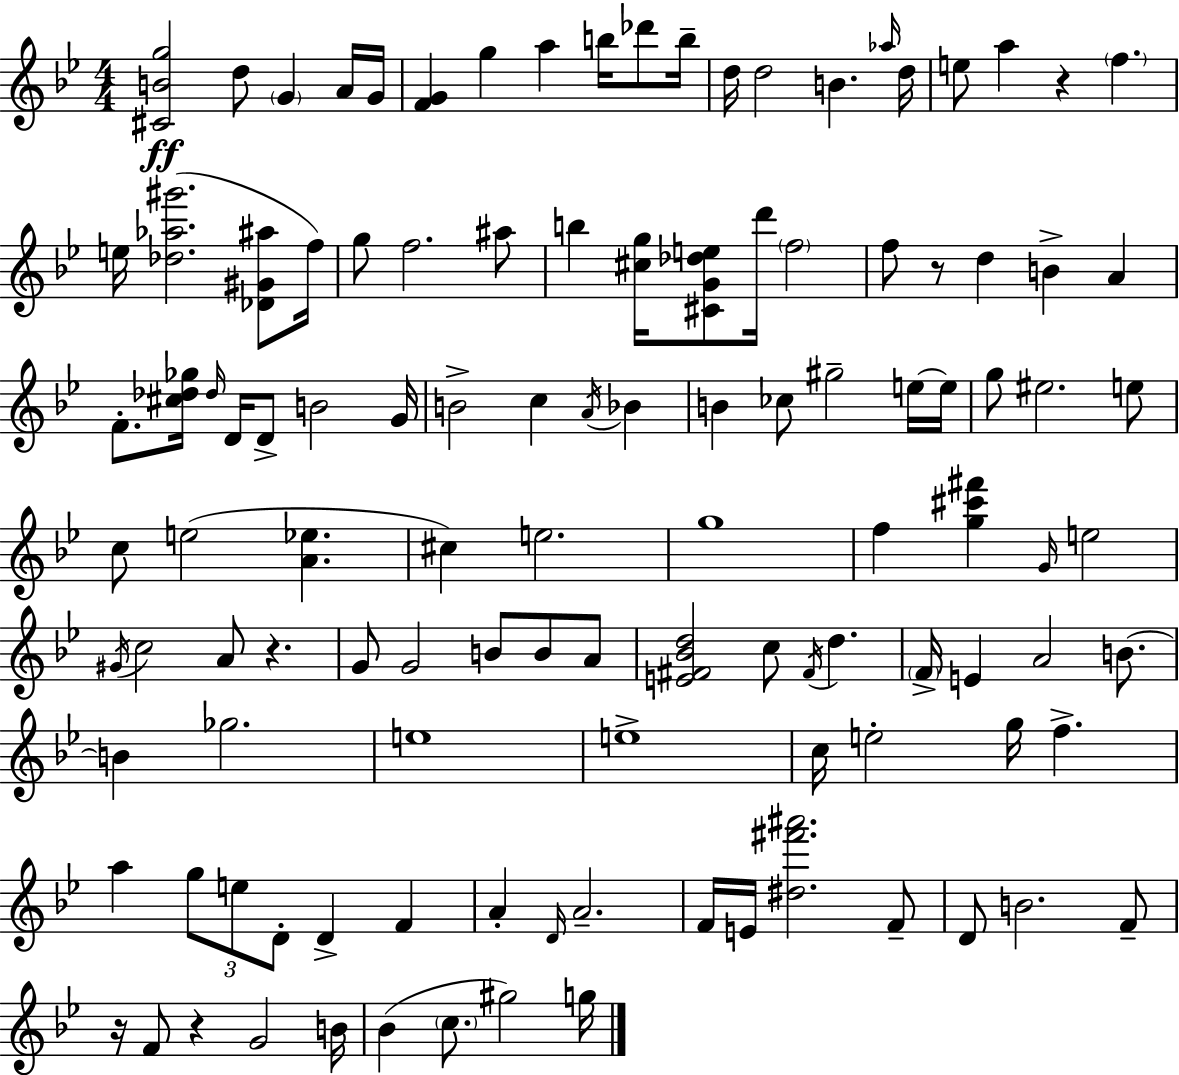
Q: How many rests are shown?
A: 5